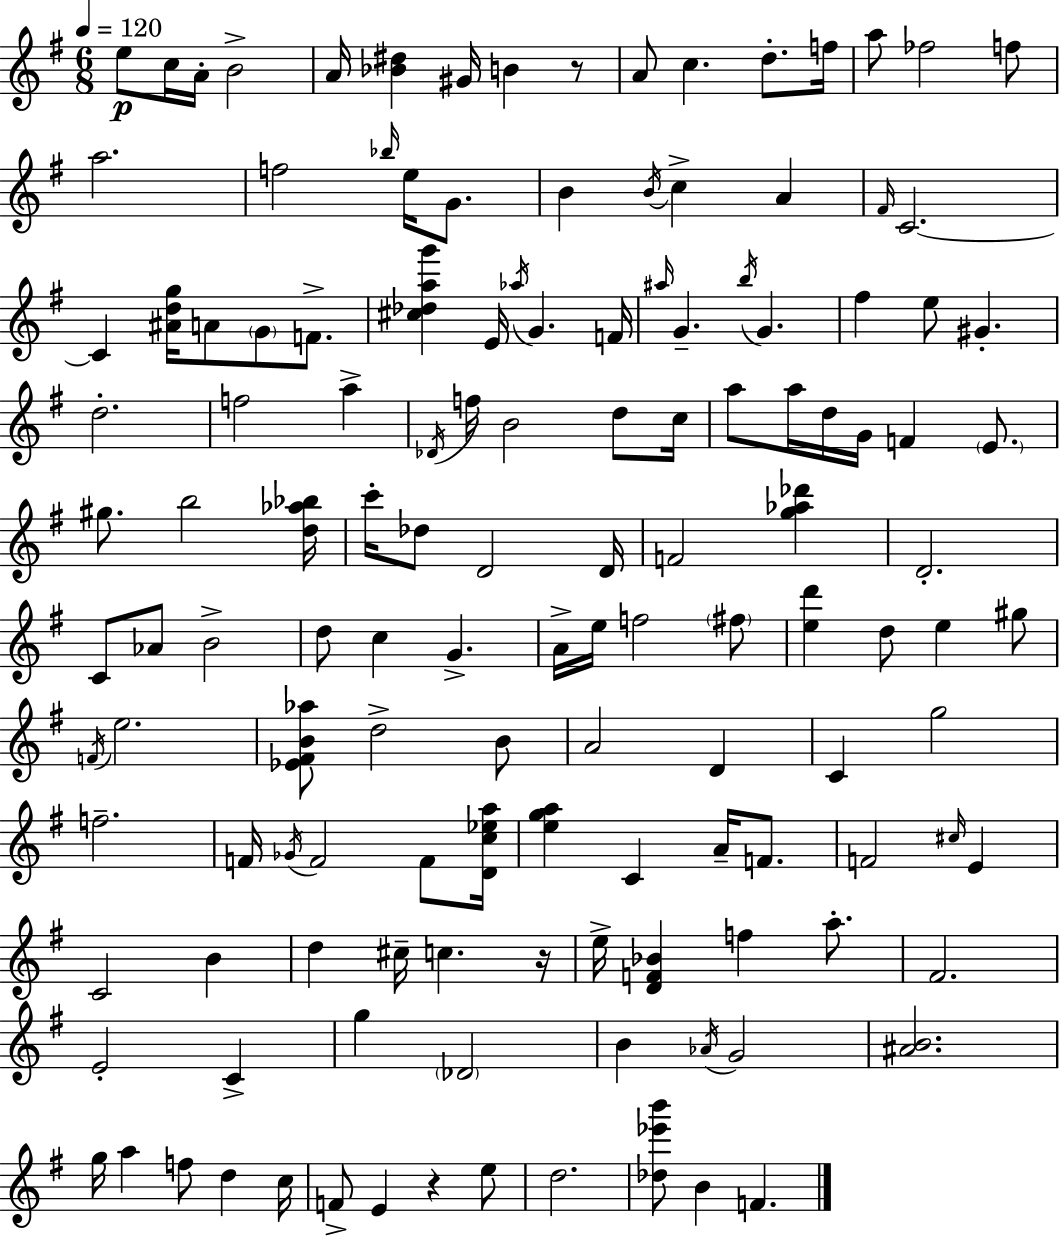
X:1
T:
M:6/8
L:1/8
Q:1/4=120
K:G
!p!e c/2 .A/2 !accent!B4 | A/2 [_B^d]2 ^G/2 =B2 z | A c3 .d3/2 =f/2 | a _f4 =f |
a6 | =f4 {_b/2} e/2 G3/2 | B2 {/B/2} !accent!c2 A2 | {F/2} C6- |
C2 [^Adg]/2 =A G !accent!=F3/2 | [^c_dag']2 E/2 {/_a/2} G3 =F/2 | {^a/2} !tenuto!G3 {/b/2} G3 | f2 e .^G3 |
.d6 | =f4 !accent!a2 | {/_D/2} =f/2 B4 =d c/2 | a a/2 d/2 G/2 =F2 E3/2 |
^g3/2 b4 [d_a_b]/2 | .c'/2 _d =D4 =D/2 | =F4 [g_a_d']2 | .D6 |
C _A !accent!B4 | d c2 !accent!G3 | !accent!A/2 e/2 =f4 ^f | [ed']2 d e2 ^g |
{/=F/2} e6 | [_EFB_a] !accent!d4 B | A4 D2 | C2 g4 |
!tenuto!=f6 | =F/2 {/_G/2} =F4 =F [Dc_ea]/2 | [ega]2 C2 !tenuto!A/2 =F3/2 | =F4 {^c/2} E2 |
C4 B2 | d2 !tenuto!^c/2 =c3 z/2 | !accent!e/2 [D=F_B]2 =f2 .a3/2 | F6 |
.E4 !accent!C2 | g2 _D4 | B2 {/_A/2} G4 | [^AB]6 |
g/2 a2 =f d2 c/2 | !accent!=F E2 z2 e | d6 | [_d_e'b'] B2 =F3 |]